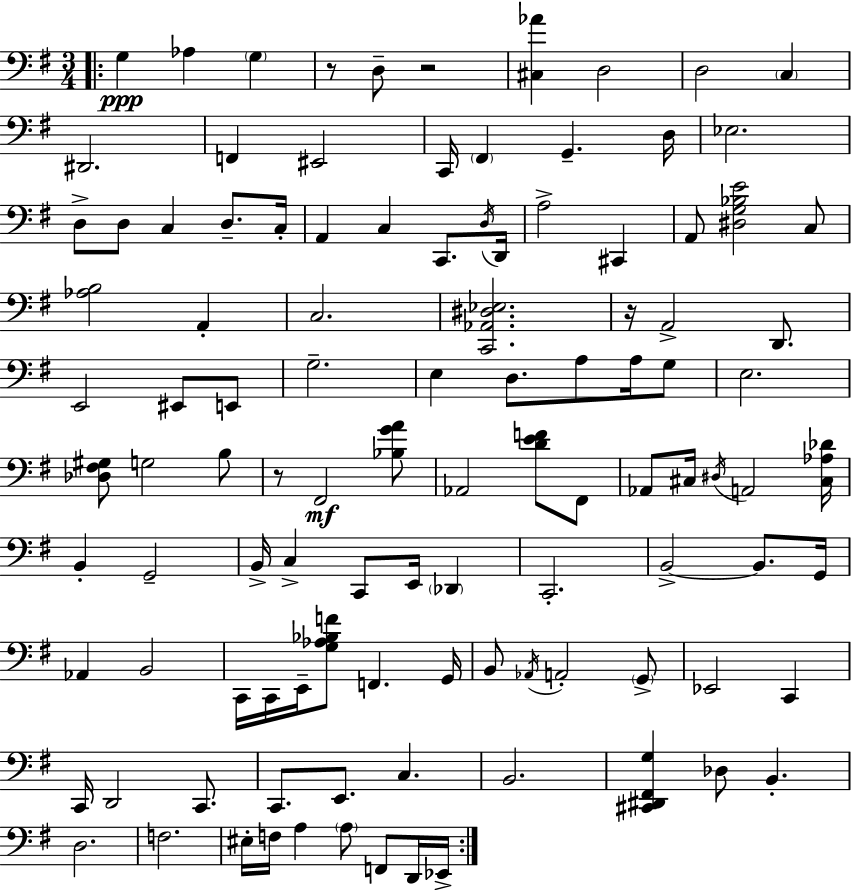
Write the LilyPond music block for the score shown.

{
  \clef bass
  \numericTimeSignature
  \time 3/4
  \key e \minor
  \repeat volta 2 { \bar ".|:" g4\ppp aes4 \parenthesize g4 | r8 d8-- r2 | <cis aes'>4 d2 | d2 \parenthesize c4 | \break dis,2. | f,4 eis,2 | c,16 \parenthesize fis,4 g,4.-- d16 | ees2. | \break d8-> d8 c4 d8.-- c16-. | a,4 c4 c,8. \acciaccatura { d16 } d,16 | a2-> cis,4 | a,8 <dis g bes e'>2 c8 | \break <aes b>2 a,4-. | c2. | <c, aes, dis ees>2. | r16 a,2-> d,8. | \break e,2 eis,8 e,8 | g2.-- | e4 d8. a8 a16 g8 | e2. | \break <des fis gis>8 g2 b8 | r8 fis,2\mf <bes g' a'>8 | aes,2 <d' e' f'>8 fis,8 | aes,8 cis16 \acciaccatura { dis16 } a,2 <cis aes des'>16 | \break b,4-. g,2-- | b,16-> c4-> c,8 e,16 \parenthesize des,4 | c,2.-. | b,2->~ b,8. g,16 | \break aes,4 b,2 | c,16 c,16 e,16-- <g aes bes f'>8 f,4. g,16 | b,8 \acciaccatura { aes,16 } a,2-. \parenthesize g,8-> | ees,2 c,4 | \break c,16 d,2 c,8. | c,8. e,8. c4. | b,2. | <cis, dis, fis, g>4 des8 b,4.-. | \break d2. | f2. | eis16-. f16 a4 \parenthesize a8 f,8 d,16 ees,16-> | }
}